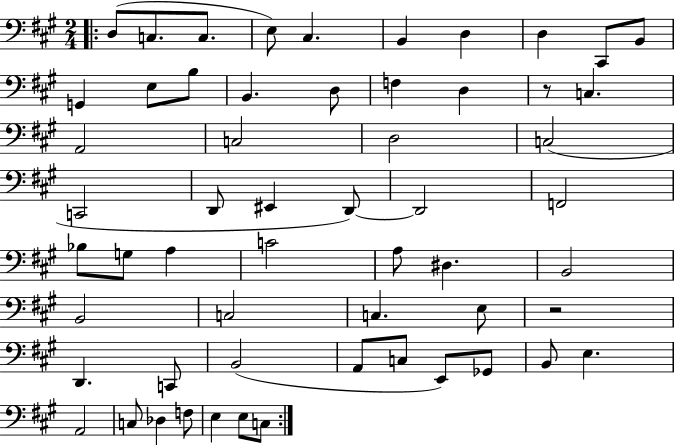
{
  \clef bass
  \numericTimeSignature
  \time 2/4
  \key a \major
  \repeat volta 2 { \bar ".|:" d8( c8. c8. | e8) cis4. | b,4 d4 | d4 cis,8 b,8 | \break g,4 e8 b8 | b,4. d8 | f4 d4 | r8 c4. | \break a,2 | c2 | d2 | c2( | \break c,2 | d,8 eis,4 d,8~) | d,2 | f,2 | \break bes8 g8 a4 | c'2 | a8 dis4. | b,2 | \break b,2 | c2 | c4. e8 | r2 | \break d,4. c,8 | b,2( | a,8 c8 e,8) ges,8 | b,8 e4. | \break a,2 | c8 des4 f8 | e4 e8 c8 | }
}